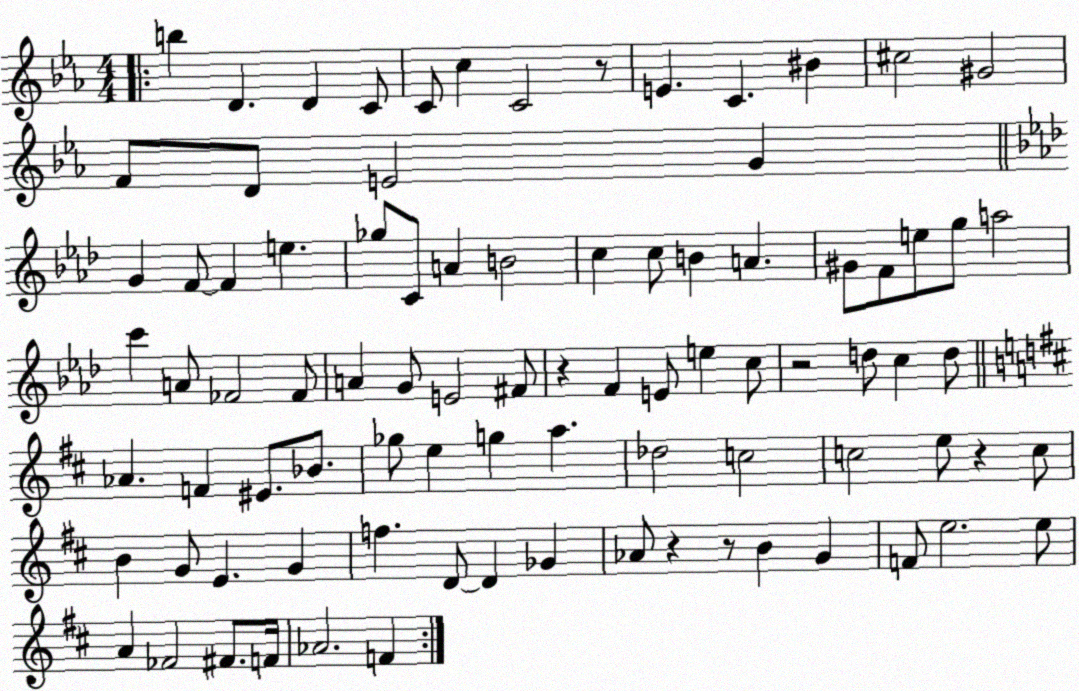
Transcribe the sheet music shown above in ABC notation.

X:1
T:
M:4/4
L:1/8
K:Eb
|: =b2 D3 D2 C | C c2 C4 z | =E3 C3 ^B2 | ^c4 ^G4 |
F D =E4 G2 ||
K:Ab
G2 F- F2 =e3 | _g C =A2 =B4 | c2 c =B2 =A3 | ^G F =e =g =a4 |
c'2 =A _F4 _F | =A2 G =E4 ^F | z2 F2 =E =e2 c | z4 =d c2 =d ||
K:D
_A3 =F2 ^E3/2 _B3/2 | _g e2 =g2 a3 | _d4 =c4 | =c4 e z2 =c |
B2 G E3 G2 | =f3 D- D2 _G2 | _A z2 z B2 G2 | =F e6 e |
A2 _F4 ^F3/2 =F/2 | _A6 =F2 :|